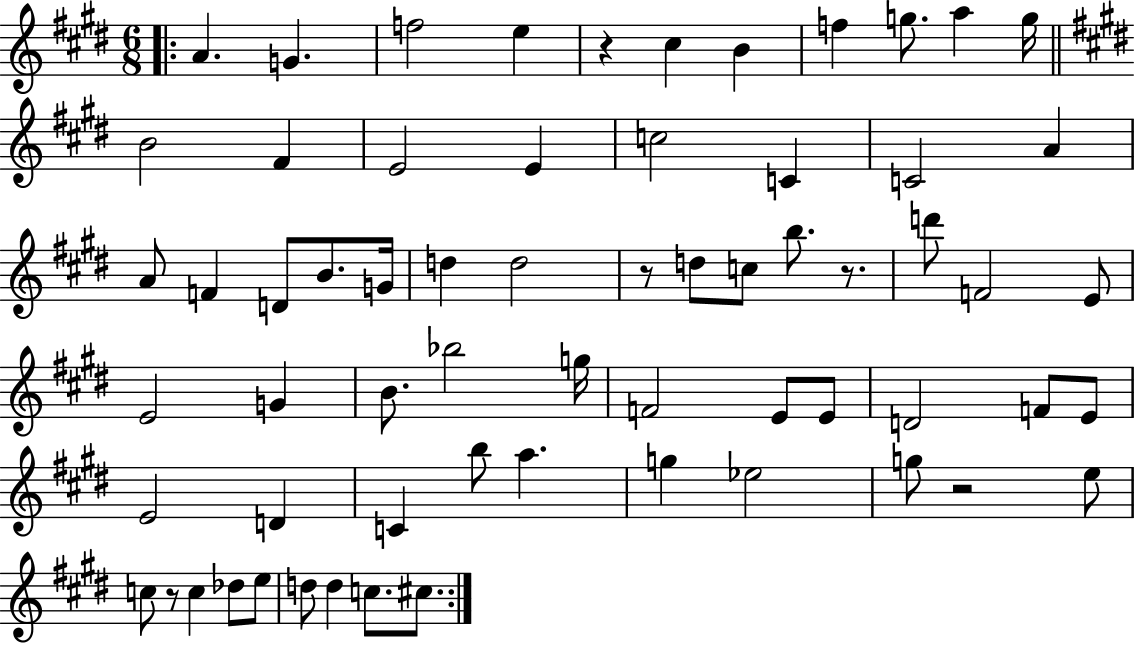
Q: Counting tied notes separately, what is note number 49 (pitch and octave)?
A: Eb5